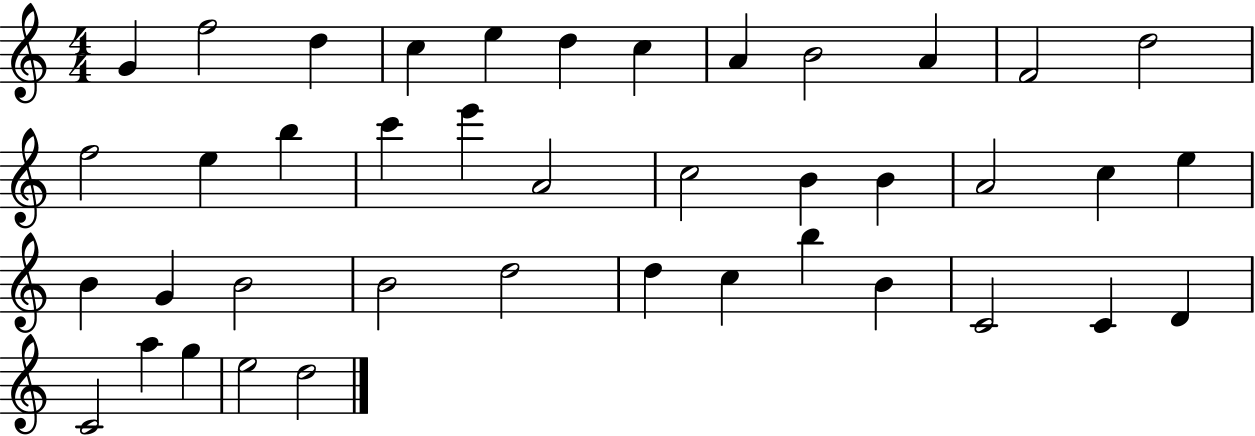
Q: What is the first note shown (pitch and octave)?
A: G4